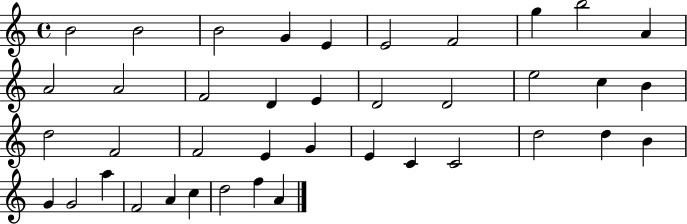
B4/h B4/h B4/h G4/q E4/q E4/h F4/h G5/q B5/h A4/q A4/h A4/h F4/h D4/q E4/q D4/h D4/h E5/h C5/q B4/q D5/h F4/h F4/h E4/q G4/q E4/q C4/q C4/h D5/h D5/q B4/q G4/q G4/h A5/q F4/h A4/q C5/q D5/h F5/q A4/q